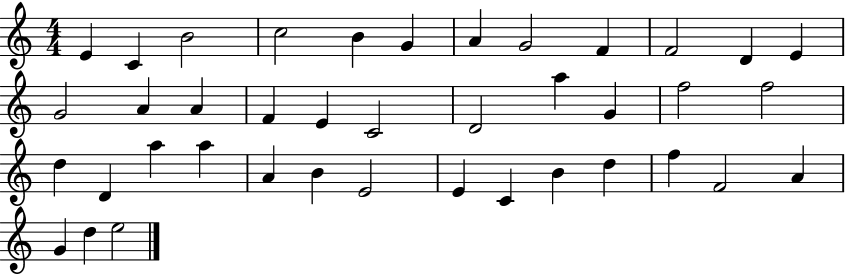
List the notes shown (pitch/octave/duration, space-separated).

E4/q C4/q B4/h C5/h B4/q G4/q A4/q G4/h F4/q F4/h D4/q E4/q G4/h A4/q A4/q F4/q E4/q C4/h D4/h A5/q G4/q F5/h F5/h D5/q D4/q A5/q A5/q A4/q B4/q E4/h E4/q C4/q B4/q D5/q F5/q F4/h A4/q G4/q D5/q E5/h